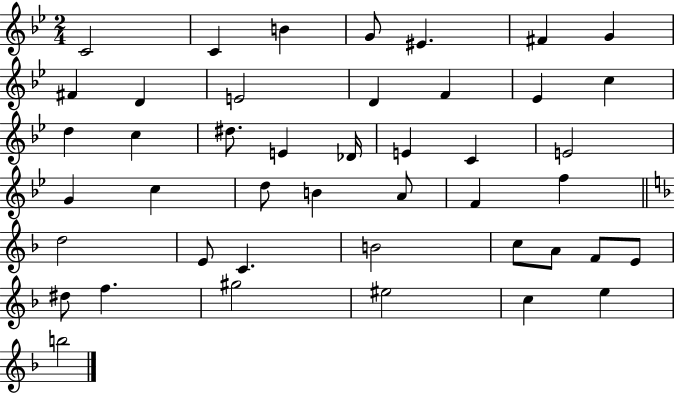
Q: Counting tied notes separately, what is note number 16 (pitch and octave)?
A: C5